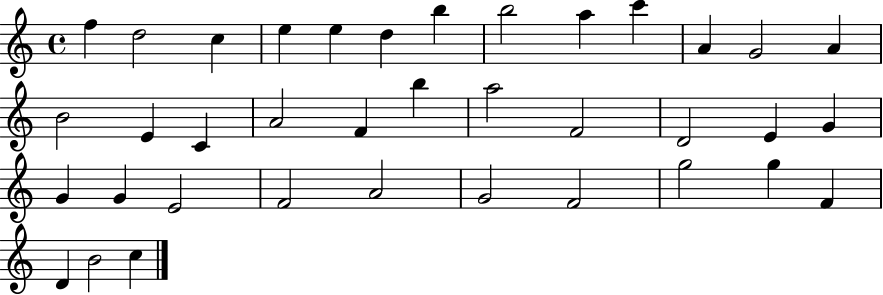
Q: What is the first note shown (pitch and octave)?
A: F5